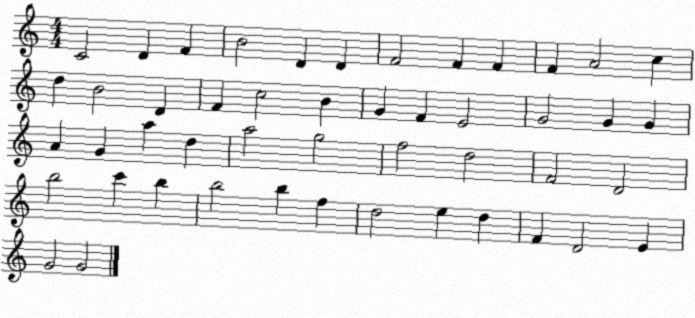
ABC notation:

X:1
T:
M:4/4
L:1/8
K:C
C4 D2 F2 | B4 D2 D2 | F4 F2 F2 | F2 A4 c2 |
d2 B4 D2 | F2 c4 B2 | G2 F2 E4 | G4 G2 G2 |
A2 G2 a2 d2 | a4 g4 | f4 d4 | F4 D4 |
b4 c'2 b2 | b4 b2 f2 | d4 e2 d2 | F2 D4 E2 |
G4 G4 |]